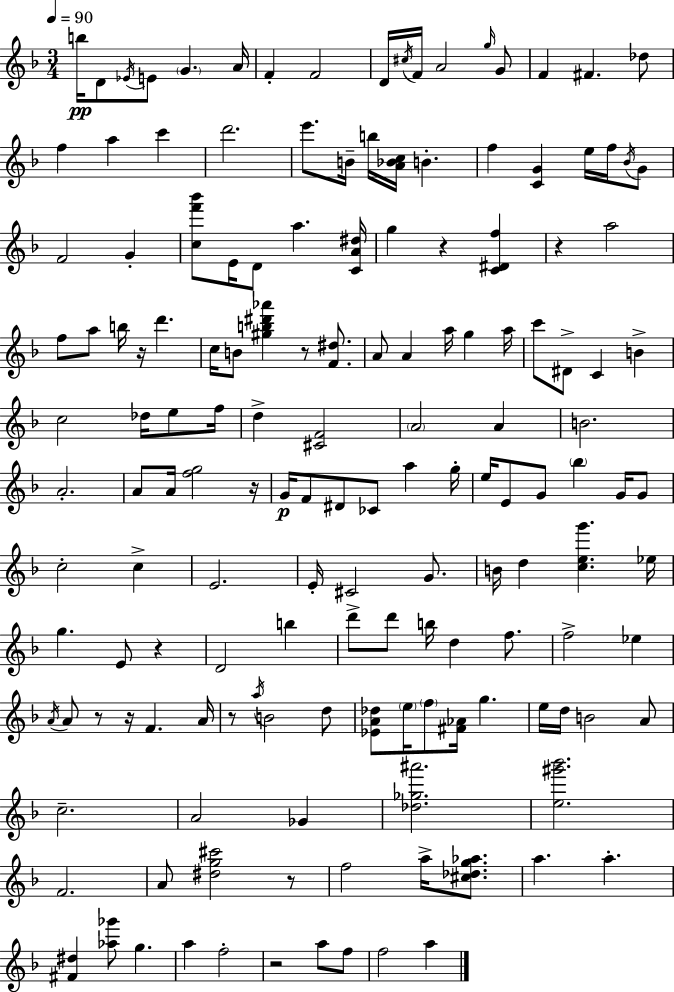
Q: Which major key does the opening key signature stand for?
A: F major